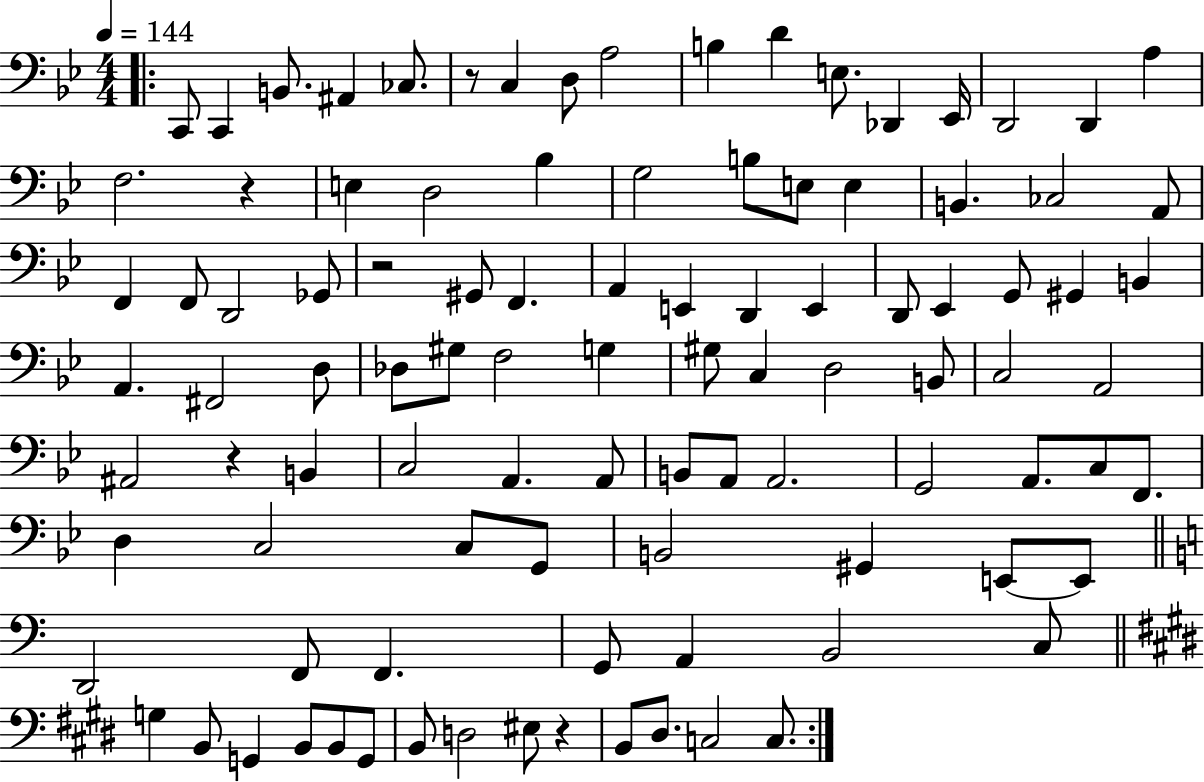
{
  \clef bass
  \numericTimeSignature
  \time 4/4
  \key bes \major
  \tempo 4 = 144
  \repeat volta 2 { \bar ".|:" c,8 c,4 b,8. ais,4 ces8. | r8 c4 d8 a2 | b4 d'4 e8. des,4 ees,16 | d,2 d,4 a4 | \break f2. r4 | e4 d2 bes4 | g2 b8 e8 e4 | b,4. ces2 a,8 | \break f,4 f,8 d,2 ges,8 | r2 gis,8 f,4. | a,4 e,4 d,4 e,4 | d,8 ees,4 g,8 gis,4 b,4 | \break a,4. fis,2 d8 | des8 gis8 f2 g4 | gis8 c4 d2 b,8 | c2 a,2 | \break ais,2 r4 b,4 | c2 a,4. a,8 | b,8 a,8 a,2. | g,2 a,8. c8 f,8. | \break d4 c2 c8 g,8 | b,2 gis,4 e,8~ e,8 | \bar "||" \break \key c \major d,2 f,8 f,4. | g,8 a,4 b,2 c8 | \bar "||" \break \key e \major g4 b,8 g,4 b,8 b,8 g,8 | b,8 d2 eis8 r4 | b,8 dis8. c2 c8. | }
}